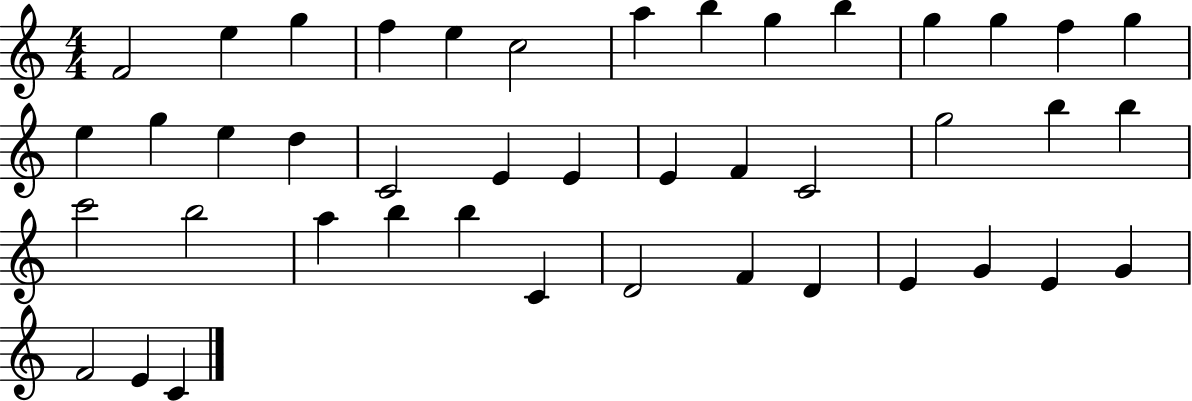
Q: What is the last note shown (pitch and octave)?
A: C4